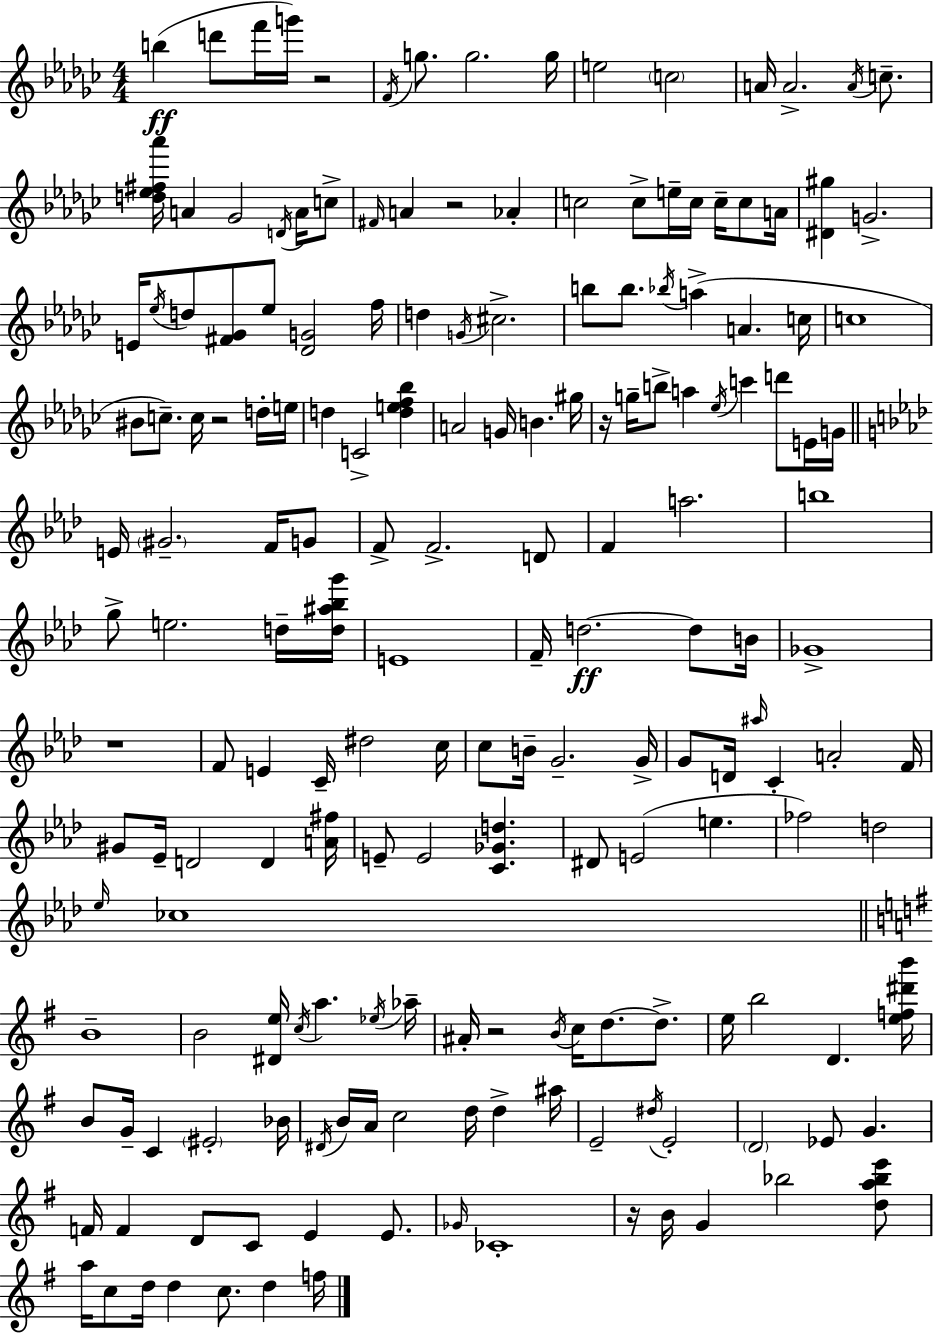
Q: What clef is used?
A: treble